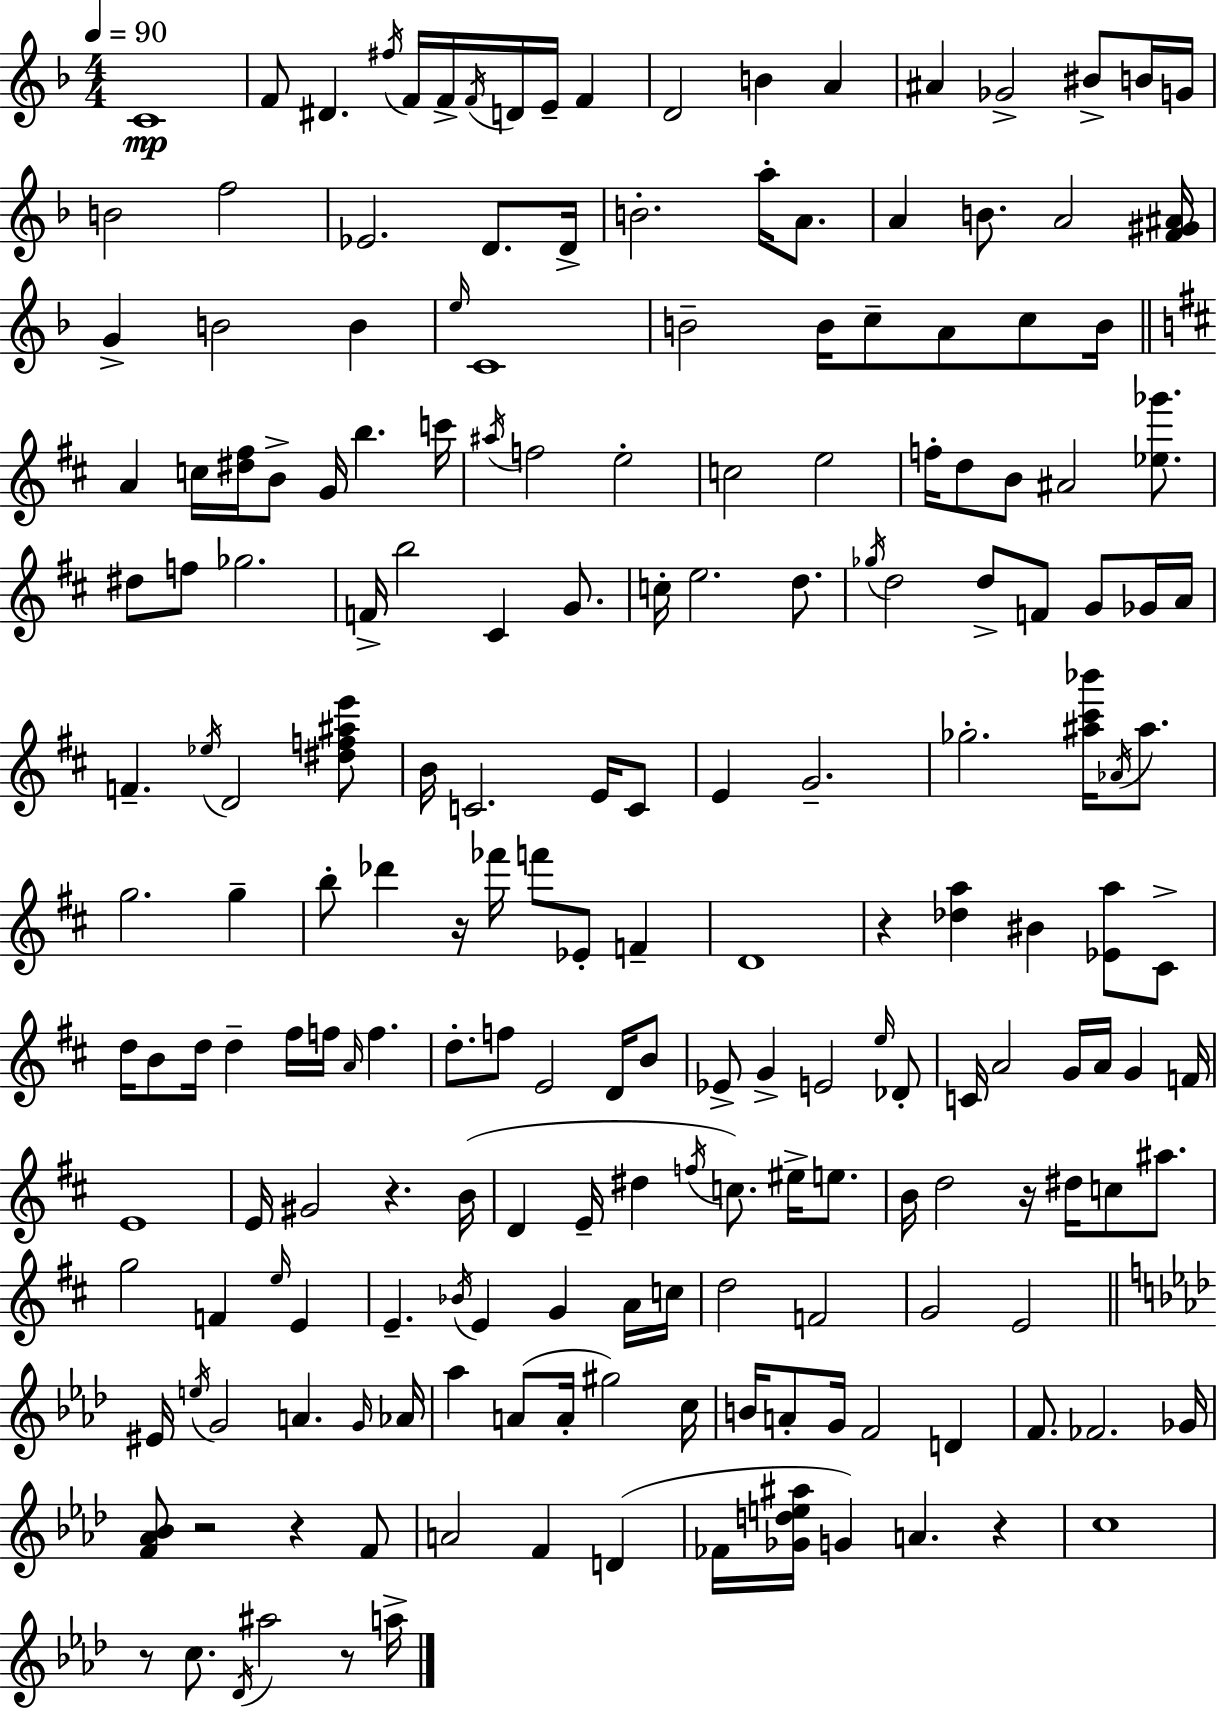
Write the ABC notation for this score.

X:1
T:
M:4/4
L:1/8
Q:1/4=90
K:F
!mp!C8 | F ^D3 {/^f/2} =F/2 !accent!=F/2 {/=F/2} =D/2 !tenuto!E/2 =F2 | D4 =B2 A2 | ^A2 !accent!_G4 !accent!^B =B/2 =G/2 |
=B4 f4 | _E6 D3/2 !accent!D/2 | .=B6 .a/2 A3/2 | A2 =B3/2 A4 [F^G^A]/2 |
!accent!G2 =B4 =B2 | {e/2} C8 | !tenuto!=B4 =B/2 !tenuto!c A c =B/2 ||
K:Bm
A2 =c/2 [^df]/2 !accent!B G/2 b3 =c'/2 | {/^a/2} =f4 .e4 | =c4 e4 | .=f/2 d B ^A4 [_e_g']3/2 |
^d =f _g6 | !accent!=F/2 b4 C2 G3/2 | .=c/2 e6 d3/2 | {/_g/2} d4 !accent!d =F =G _G/2 A/2 |
!tenuto!=F3 {/_e/2} D4 [^d=f^a=e'] | B/2 =C6 E/2 =C | E2 !tenuto!G6 | ._g6 [^ac'_b']/2 {/_A/2} ^a3/2 |
g6 !tenuto!g2 | .b _d'2 z/2 _f'/2 =f' ._E !tenuto!=F2 | D8 | z2 [_da]2 ^B2 [_Ea] !accent!C |
d/2 B d/2 !tenuto!d2 f/2 =f/2 {A/2} =f3 | .d3/2 =f E4 D/2 B | !accent!_E !accent!G2 =E4 {=e/2} ._D | =C/2 A4 G/2 A/2 G2 =F/2 |
E8 | E/2 ^G4 z3 (B/2 | D2 !tenuto!E/2 ^d2 {/=f/2} =c3/2) !accent!^e/2 =e3/2 | B/2 d4 z/2 ^d/2 =c ^a3/2 |
g4 =F2 {e/2} E2 | !tenuto!E3 {/_B/2} E2 G2 A/2 =c/2 | d4 =F4 | G4 E4 ||
K:Ab
^E/2 {/=e/2} G4 =A3 {G/2} _A/2 | a2 (=A .=A/2 ^g4) c/2 | =B/2 .=A G/2 F4 =D2 | F3/2 _F6 _G/2 |
[FAB] z4 z2 F | =A4 F2 (=D2 | _F/2 [_G=d=e^a]/2 =G2) =A3 z2 | c8 |
z c3/2 {/D/2} ^a4 z !accent!=a/2 |]